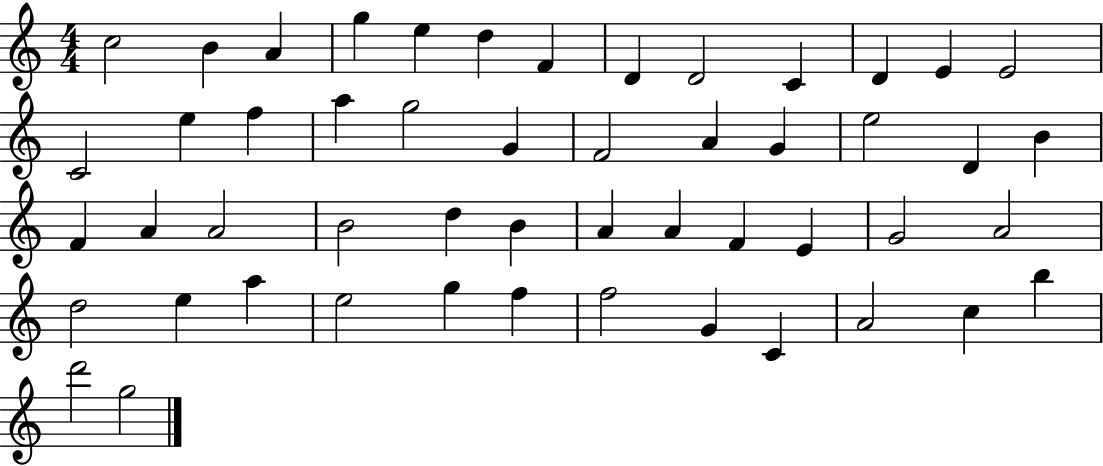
X:1
T:
M:4/4
L:1/8
K:C
c4 B2 A2 | g2 e2 d2 F2 | D2 D4 C2 | D2 E2 E4 |
C4 e2 f2 | a2 g4 G2 | F4 A2 G2 | e4 D2 B2 |
F2 A2 A4 | B4 d2 B2 | A2 A2 F2 E2 | G4 A4 |
d4 e2 a2 | e4 g2 f2 | f4 G2 C2 | A4 c2 b2 |
d'4 g4 |]